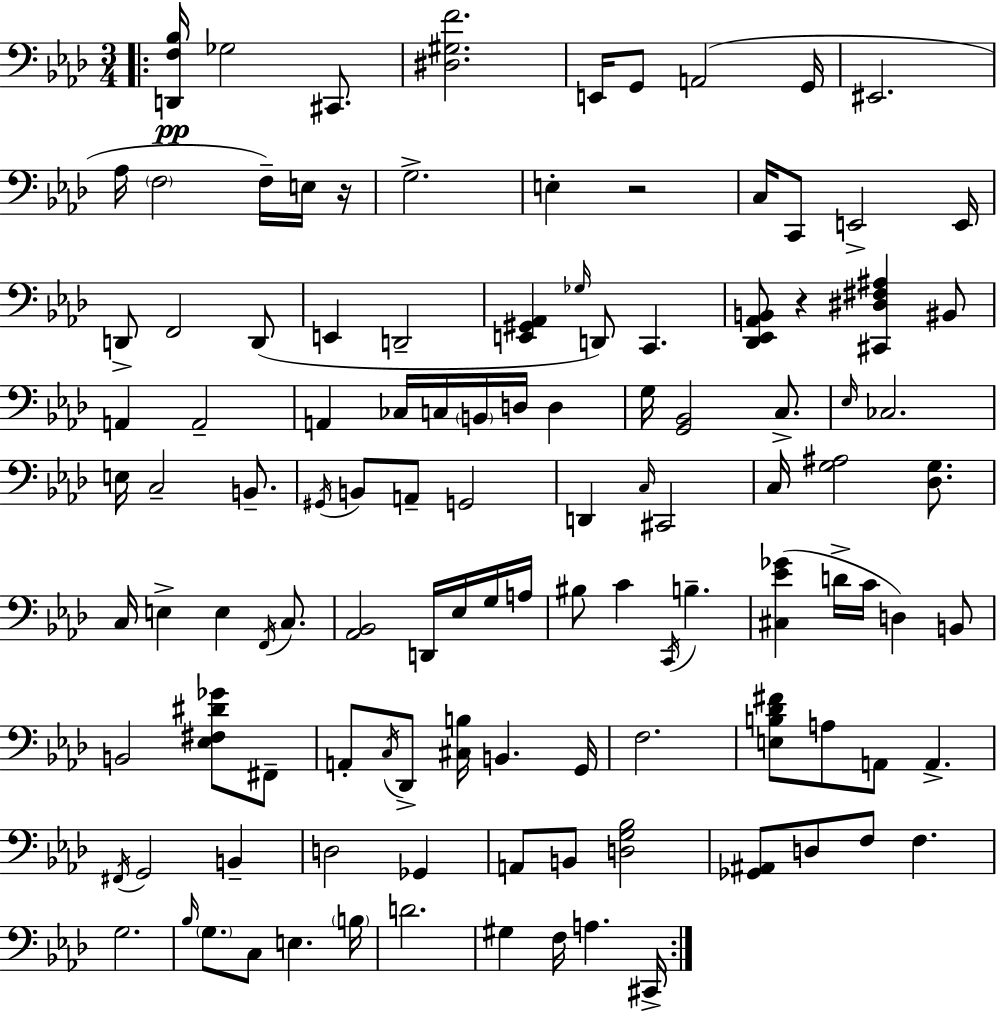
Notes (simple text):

[D2,F3,Bb3]/s Gb3/h C#2/e. [D#3,G#3,F4]/h. E2/s G2/e A2/h G2/s E#2/h. Ab3/s F3/h F3/s E3/s R/s G3/h. E3/q R/h C3/s C2/e E2/h E2/s D2/e F2/h D2/e E2/q D2/h [E2,G#2,Ab2]/q {Gb3/s} D2/e C2/q. [Db2,Eb2,Ab2,B2]/e R/q [C#2,D#3,F#3,A#3]/q B#2/e A2/q A2/h A2/q Cb3/s C3/s B2/s D3/s D3/q G3/s [G2,Bb2]/h C3/e. {Eb3/s} Cb3/h. E3/s C3/h B2/e. {G#2/s} B2/e A2/e G2/h D2/q {C3/s} C#2/h C3/s [G3,A#3]/h [Db3,G3]/e. C3/s E3/q E3/q {F2/s} C3/e. [Ab2,Bb2]/h D2/s Eb3/s G3/s A3/s B#3/e C4/q {C2/s} B3/q. [C#3,Eb4,Gb4]/q D4/s C4/s D3/q B2/e B2/h [Eb3,F#3,D#4,Gb4]/e F#2/e A2/e {C3/s} Db2/e [C#3,B3]/s B2/q. G2/s F3/h. [E3,B3,Db4,F#4]/e A3/e A2/e A2/q. {F#2/s} G2/h B2/q D3/h Gb2/q A2/e B2/e [D3,G3,Bb3]/h [Gb2,A#2]/e D3/e F3/e F3/q. G3/h. {Bb3/s} G3/e. C3/e E3/q. B3/s D4/h. G#3/q F3/s A3/q. C#2/s